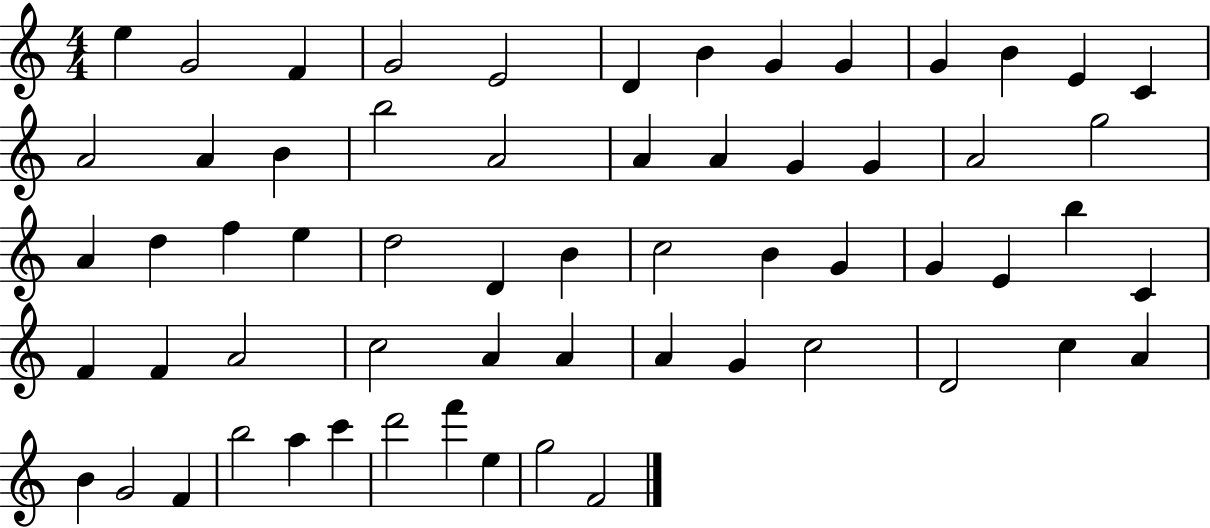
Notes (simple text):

E5/q G4/h F4/q G4/h E4/h D4/q B4/q G4/q G4/q G4/q B4/q E4/q C4/q A4/h A4/q B4/q B5/h A4/h A4/q A4/q G4/q G4/q A4/h G5/h A4/q D5/q F5/q E5/q D5/h D4/q B4/q C5/h B4/q G4/q G4/q E4/q B5/q C4/q F4/q F4/q A4/h C5/h A4/q A4/q A4/q G4/q C5/h D4/h C5/q A4/q B4/q G4/h F4/q B5/h A5/q C6/q D6/h F6/q E5/q G5/h F4/h